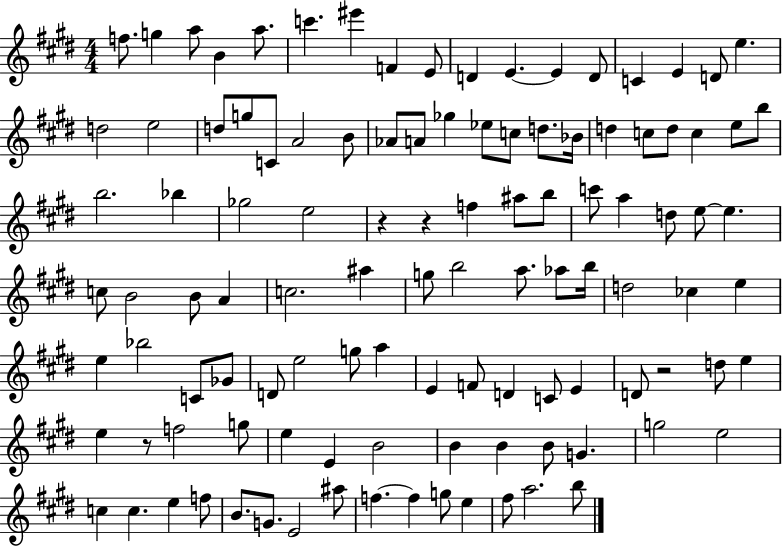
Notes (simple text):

F5/e. G5/q A5/e B4/q A5/e. C6/q. E#6/q F4/q E4/e D4/q E4/q. E4/q D4/e C4/q E4/q D4/e E5/q. D5/h E5/h D5/e G5/e C4/e A4/h B4/e Ab4/e A4/e Gb5/q Eb5/e C5/e D5/e. Bb4/s D5/q C5/e D5/e C5/q E5/e B5/e B5/h. Bb5/q Gb5/h E5/h R/q R/q F5/q A#5/e B5/e C6/e A5/q D5/e E5/e E5/q. C5/e B4/h B4/e A4/q C5/h. A#5/q G5/e B5/h A5/e. Ab5/e B5/s D5/h Cb5/q E5/q E5/q Bb5/h C4/e Gb4/e D4/e E5/h G5/e A5/q E4/q F4/e D4/q C4/e E4/q D4/e R/h D5/e E5/q E5/q R/e F5/h G5/e E5/q E4/q B4/h B4/q B4/q B4/e G4/q. G5/h E5/h C5/q C5/q. E5/q F5/e B4/e. G4/e. E4/h A#5/e F5/q. F5/q G5/e E5/q F#5/e A5/h. B5/e